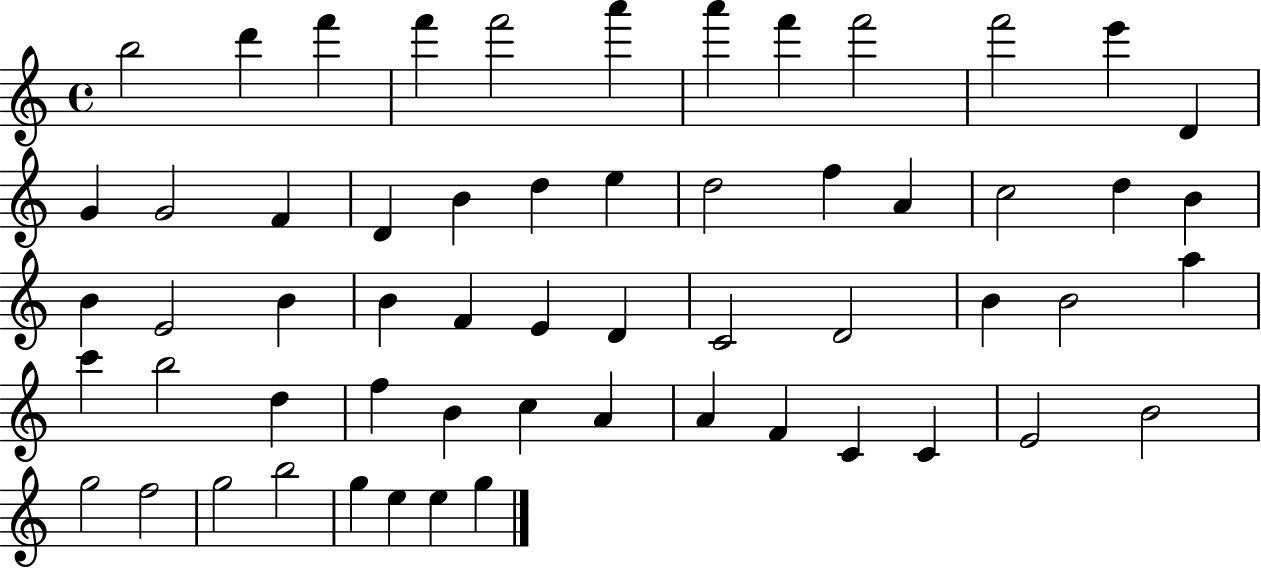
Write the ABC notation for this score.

X:1
T:
M:C
L:1/8
K:C
b4 d'2 f'2 | f'2 f'4 a'2 | a'2 f'2 f'4 | f'4 e'2 D2 |
G2 G4 F2 | D2 B2 d2 e2 | d4 f2 A2 | c4 d2 B2 |
B2 E4 B2 | B2 F2 E2 D2 | C4 D4 | B2 B4 a2 |
c'2 b4 d2 | f2 B2 c2 A2 | A2 F2 C2 C2 | E4 B4 |
g4 f4 | g4 b4 | g2 e2 e2 g2 |]